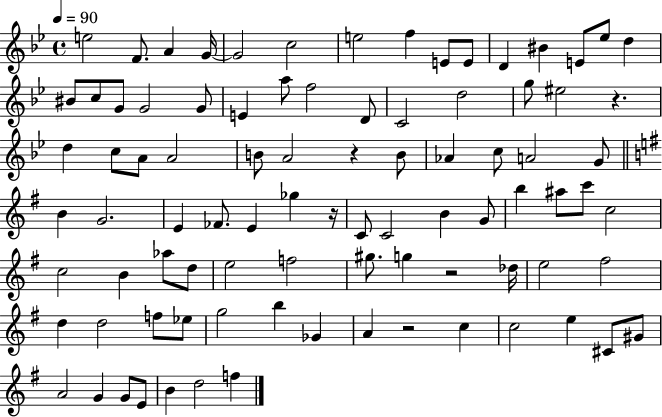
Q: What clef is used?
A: treble